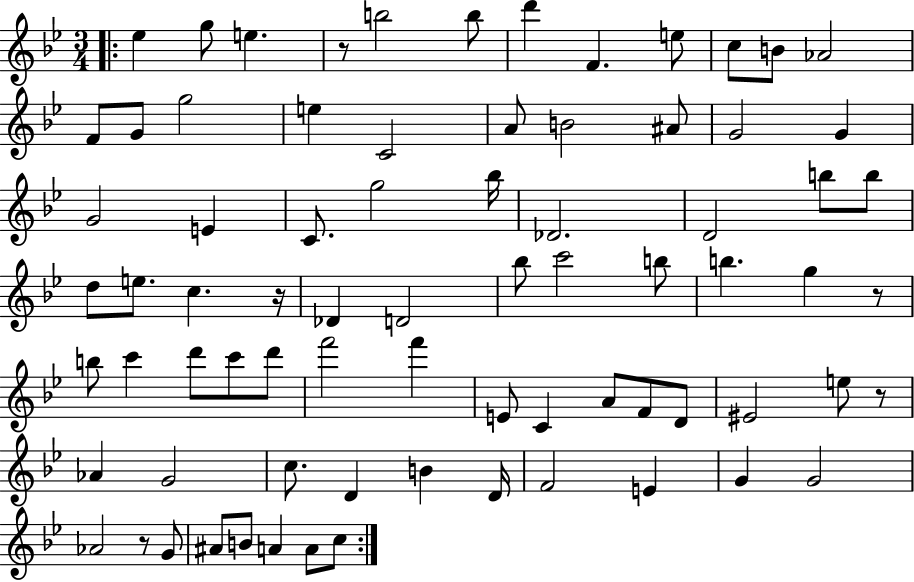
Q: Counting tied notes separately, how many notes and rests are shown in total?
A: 76